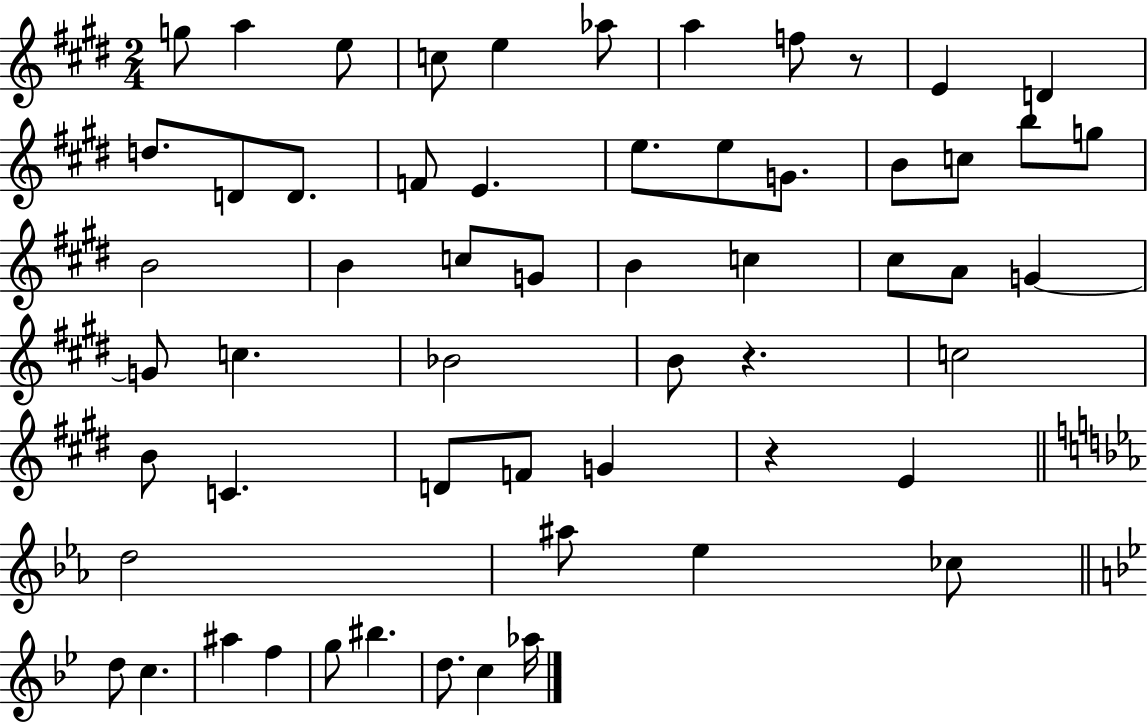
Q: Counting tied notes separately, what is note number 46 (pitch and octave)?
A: Cb5